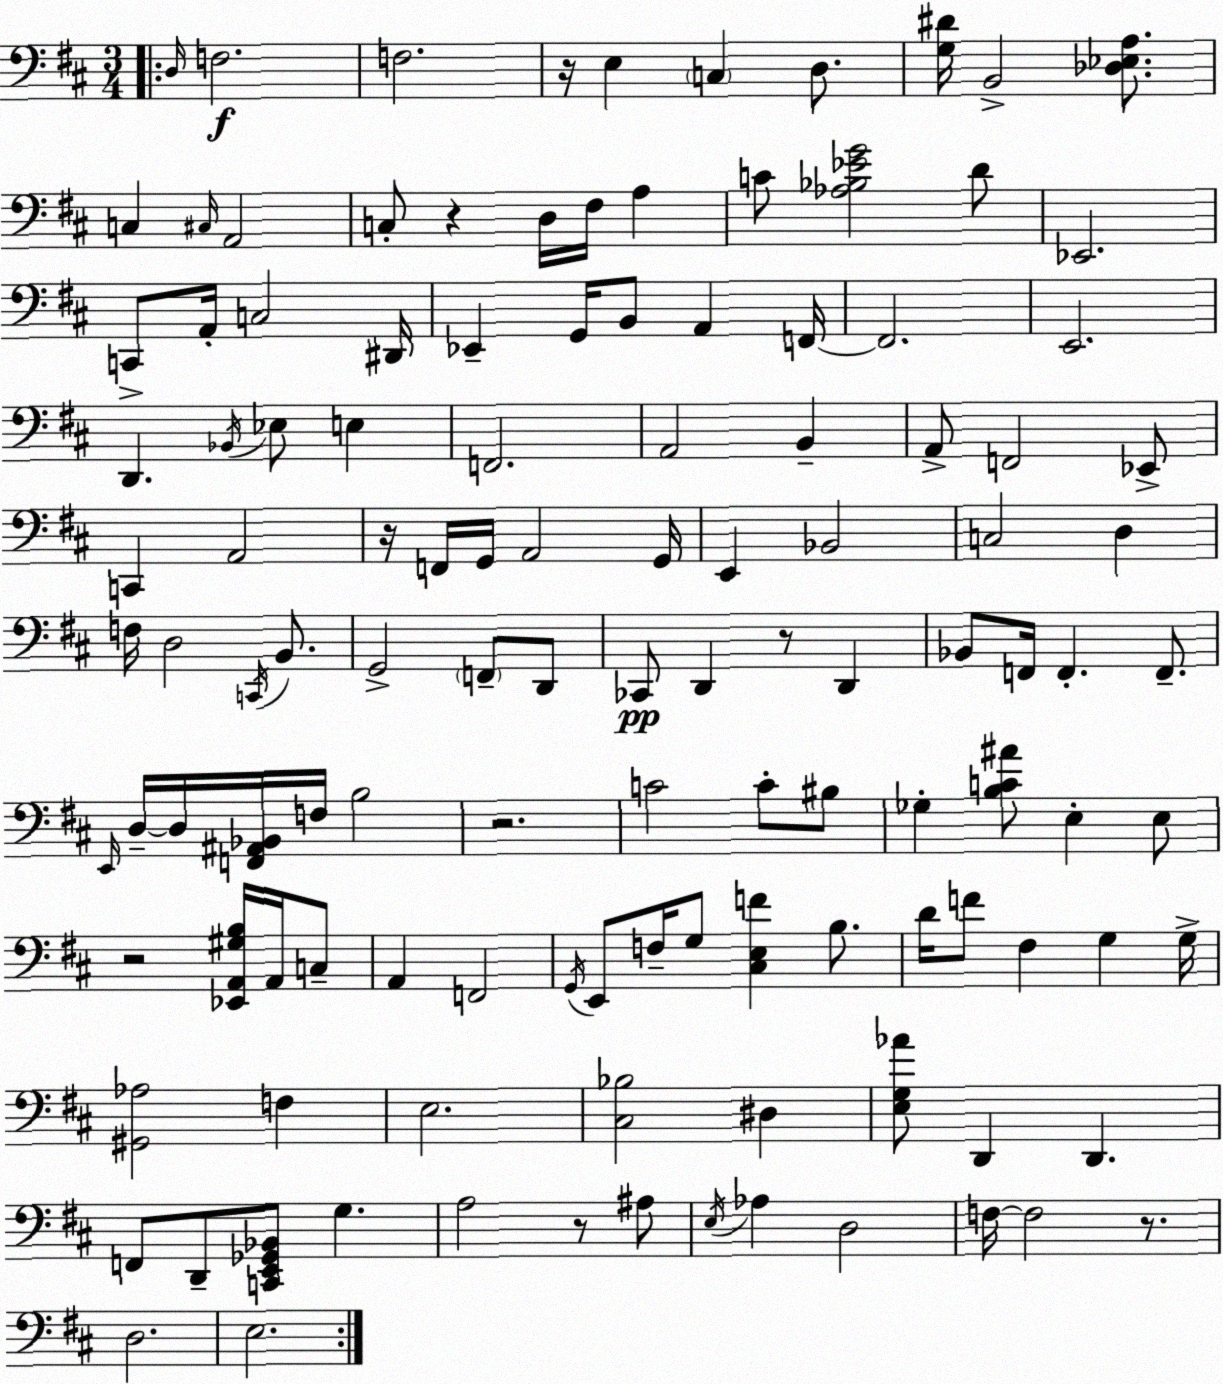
X:1
T:
M:3/4
L:1/8
K:D clef=bass
|: {D,/2} !f!=F,6 | =F,6 | z/2 E,2 =C,2 D,3/2 | [G,^D]/2 !accent!B,,4 [_D,_E,A,]3/2 |
=C,2 {^C,/2} A,,4 | .=C, z2 D,/2 F,/2 A,2 | =C [_A,_B,_EG]4 D | _E,,6 |
!accent!=C,, .A,,/2 =C,4 ^D,,/2 | !tenuto!_E,,2 G,,/2 B,, A,,2 =F,,/2- | =F,,6 | E,,6 |
D,,3 {/_B,,/2} _E, =E,2 | =F,,6 | A,,4 !tenuto!B,,2 | !accent!A,, =F,,4 !accent!_E,, |
=C,,2 A,,4 | z/2 =F,,/2 G,,/2 A,,4 G,,/2 | E,,2 _B,,4 | =C,4 D,2 |
=F,/2 D,4 {/=C,,/2} B,,3/2 | !accent!G,,4 !tenuto!=F,, D,, | !pp!_C,, D,,2 z D,,2 | _B,, =F,,/2 .=F,,3 !tenuto!=F,,3/2 |
{E,,/2} !tenuto!D,/2- D,/2 [=F,,^A,,_B,,]/2 =F,/2 =B,4 | z6 | =C4 .=C ^B, | ._G,2 [B,=C^A] .E,2 E, |
z4 [_E,,A,,^G,B,]/2 A,,/2 !tenuto!=C, | A,,2 =F,,4 | {/G,,/2} E,, !tenuto!=F,/2 G, [C,E,=F]2 B,3/2 | D/2 =F ^F,2 G,2 !accent!G,/2 |
[^G,,_A,]4 =F,2 | E,6 | [C,_B,]4 ^D,2 | [E,G,_A] D,,2 D,,3 |
=F,, !tenuto!D,, [=C,,E,,_G,,_B,,] =G,3 | A,4 z ^A, | {/E,/2} _A,2 D,4 | =F,/2- =F,4 z3/2 |
D,6 | E,6 :|